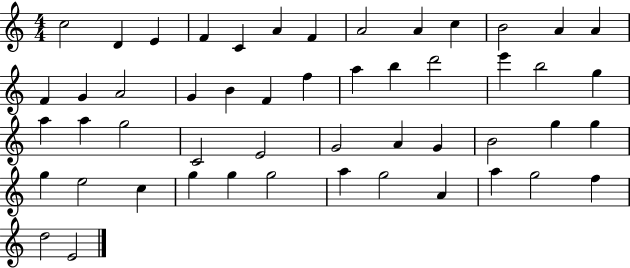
{
  \clef treble
  \numericTimeSignature
  \time 4/4
  \key c \major
  c''2 d'4 e'4 | f'4 c'4 a'4 f'4 | a'2 a'4 c''4 | b'2 a'4 a'4 | \break f'4 g'4 a'2 | g'4 b'4 f'4 f''4 | a''4 b''4 d'''2 | e'''4 b''2 g''4 | \break a''4 a''4 g''2 | c'2 e'2 | g'2 a'4 g'4 | b'2 g''4 g''4 | \break g''4 e''2 c''4 | g''4 g''4 g''2 | a''4 g''2 a'4 | a''4 g''2 f''4 | \break d''2 e'2 | \bar "|."
}